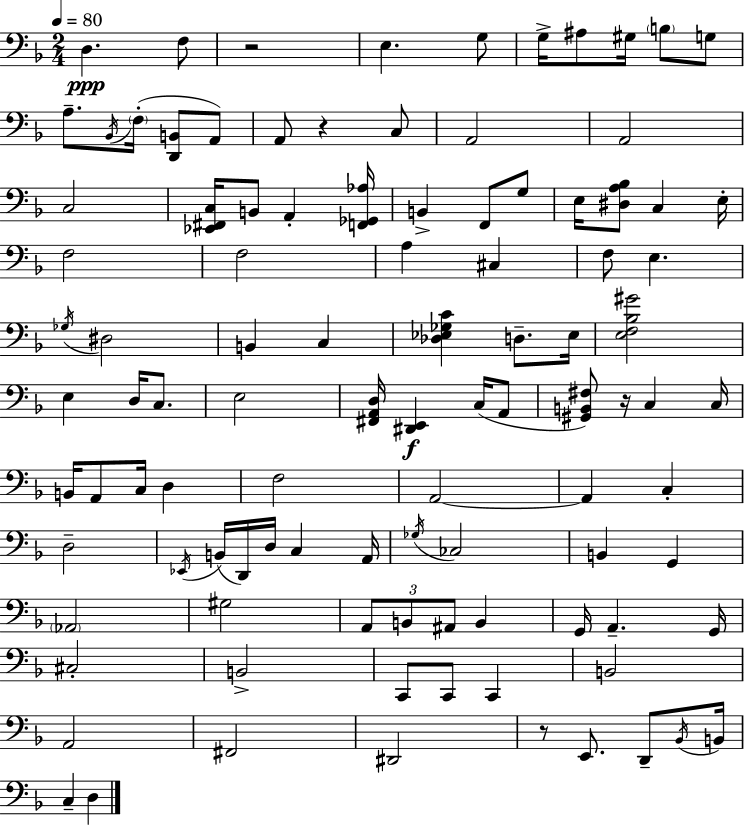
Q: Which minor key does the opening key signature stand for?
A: D minor